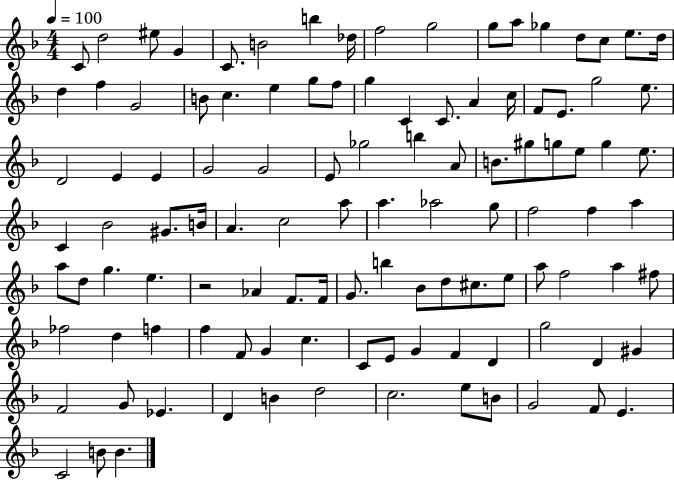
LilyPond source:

{
  \clef treble
  \numericTimeSignature
  \time 4/4
  \key f \major
  \tempo 4 = 100
  c'8 d''2 eis''8 g'4 | c'8. b'2 b''4 des''16 | f''2 g''2 | g''8 a''8 ges''4 d''8 c''8 e''8. d''16 | \break d''4 f''4 g'2 | b'8 c''4. e''4 g''8 f''8 | g''4 c'4 c'8. a'4 c''16 | f'8 e'8. g''2 e''8. | \break d'2 e'4 e'4 | g'2 g'2 | e'8 ges''2 b''4 a'8 | b'8. gis''8 g''8 e''8 g''4 e''8. | \break c'4 bes'2 gis'8. b'16 | a'4. c''2 a''8 | a''4. aes''2 g''8 | f''2 f''4 a''4 | \break a''8 d''8 g''4. e''4. | r2 aes'4 f'8. f'16 | g'8. b''4 bes'8 d''8 cis''8. e''8 | a''8 f''2 a''4 fis''8 | \break fes''2 d''4 f''4 | f''4 f'8 g'4 c''4. | c'8 e'8 g'4 f'4 d'4 | g''2 d'4 gis'4 | \break f'2 g'8 ees'4. | d'4 b'4 d''2 | c''2. e''8 b'8 | g'2 f'8 e'4. | \break c'2 b'8 b'4. | \bar "|."
}